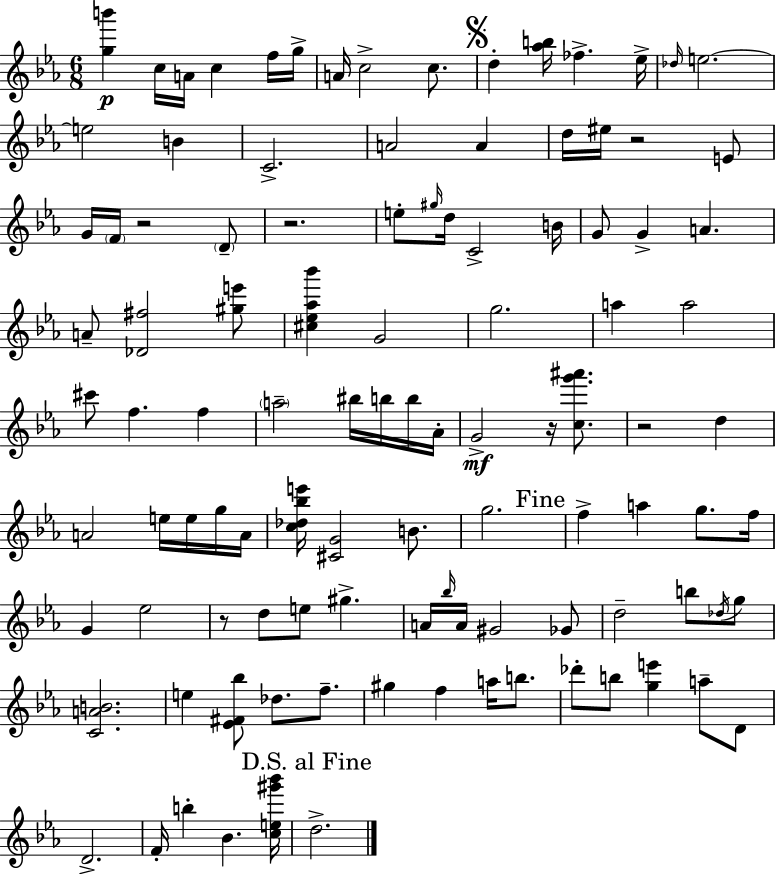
X:1
T:
M:6/8
L:1/8
K:Eb
!p![g=b']2 c/2 =A/2 c2 f/2 !accent!g/2 | =A/2 !accent!c4 c3/2 !segno!| .d2 [a=b]/2 !accent!_f3 !accent!e/2 | {_d/2} =e6- |
=e4 =B2 | !accent!C6 | =A4 =A2 | d/2 ^e/2 z4 =E |
G/2 F/2 z4 !tenuto!D | z6 | .=e {^g/2} d/2 !accent!C4 =B/2 | G !accent!G2 =A3 |
!tenuto!=A [_D^f]4 [^g=e'] | [^ceab']2 G4 | g6 | =a2 =a4 |
^c' f3 f2 | !tenuto!=a4 ^b/2 =b/2 =b/2 ._A/2 | !mf!!accent!G4 z/2 [cg'^a']3/2 | z4 d2 |
=A4 =e/2 =e/2 g/2 =A/2 | [c_db=e']/2 [^CG]4 =B3/2 | g6 "^Fine"| !accent!f2 =a2 g3/2 f/2 |
G2 e4 | z d =e !accent!^g3 | =A/2 {b/2} =A/2 ^G4 _G | !tenuto!d4 =b {/_d/2} g |
[C=A=B]6 | =e2 [_E^Fb] _d3/2 !tenuto!=f3/2 | ^g2 f2 =a/2 =b3/2 | ._d' =b [g=e']2 !tenuto!=a =D |
!accent!D6 | .F/2 .=b2 _B3 [c=e^g'_b']/2 | !accent!d6 "^D.S. al Fine"|]